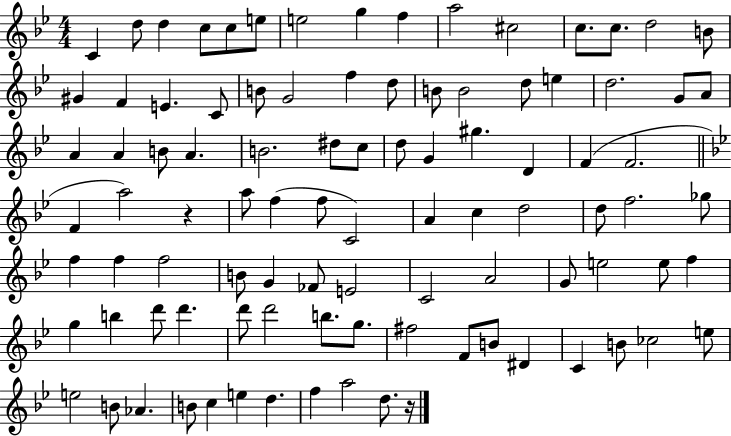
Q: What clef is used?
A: treble